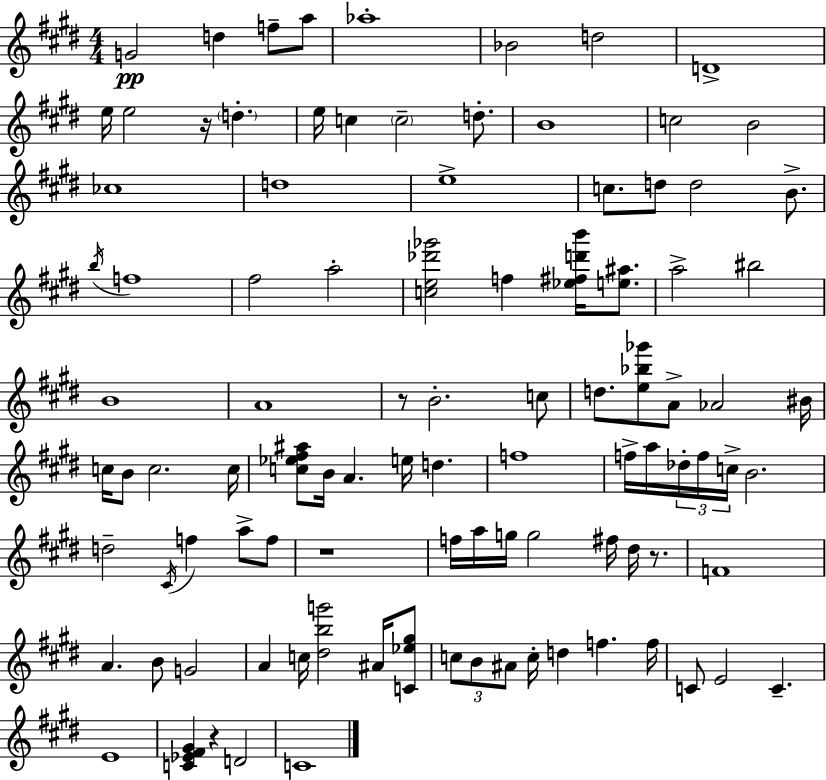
G4/h D5/q F5/e A5/e Ab5/w Bb4/h D5/h D4/w E5/s E5/h R/s D5/q. E5/s C5/q C5/h D5/e. B4/w C5/h B4/h Cb5/w D5/w E5/w C5/e. D5/e D5/h B4/e. {B5/s} F5/w F#5/h A5/h [C5,E5,Db6,Gb6]/h F5/q [Eb5,F#5,D6,B6]/s [E5,A#5]/e. A5/h B#5/h B4/w A4/w R/e B4/h. C5/e D5/e. [E5,Bb5,Gb6]/e A4/e Ab4/h B#4/s C5/s B4/e C5/h. C5/s [C5,Eb5,F#5,A#5]/e B4/s A4/q. E5/s D5/q. F5/w F5/s A5/s 3(Db5/s F5/s C5/s) B4/h. D5/h {C#4/s} F5/q A5/e F5/e R/w F5/s A5/s G5/s G5/h F#5/s D#5/s R/e. F4/w A4/q. B4/e G4/h A4/q C5/s [D#5,B5,G6]/h A#4/s [C4,Eb5,G#5]/e 3(C5/e B4/e A#4/e) C5/s D5/q F5/q. F5/s C4/e E4/h C4/q. E4/w [C4,Eb4,F#4,G#4]/q R/q D4/h C4/w